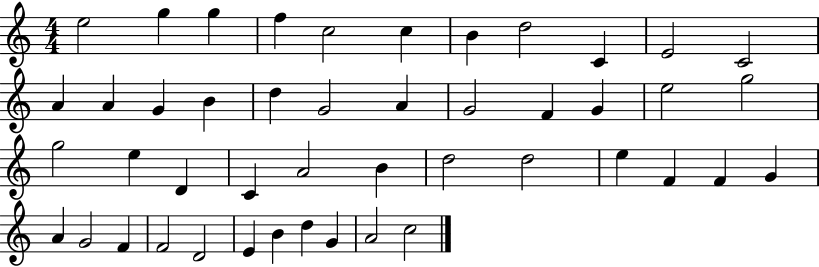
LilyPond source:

{
  \clef treble
  \numericTimeSignature
  \time 4/4
  \key c \major
  e''2 g''4 g''4 | f''4 c''2 c''4 | b'4 d''2 c'4 | e'2 c'2 | \break a'4 a'4 g'4 b'4 | d''4 g'2 a'4 | g'2 f'4 g'4 | e''2 g''2 | \break g''2 e''4 d'4 | c'4 a'2 b'4 | d''2 d''2 | e''4 f'4 f'4 g'4 | \break a'4 g'2 f'4 | f'2 d'2 | e'4 b'4 d''4 g'4 | a'2 c''2 | \break \bar "|."
}